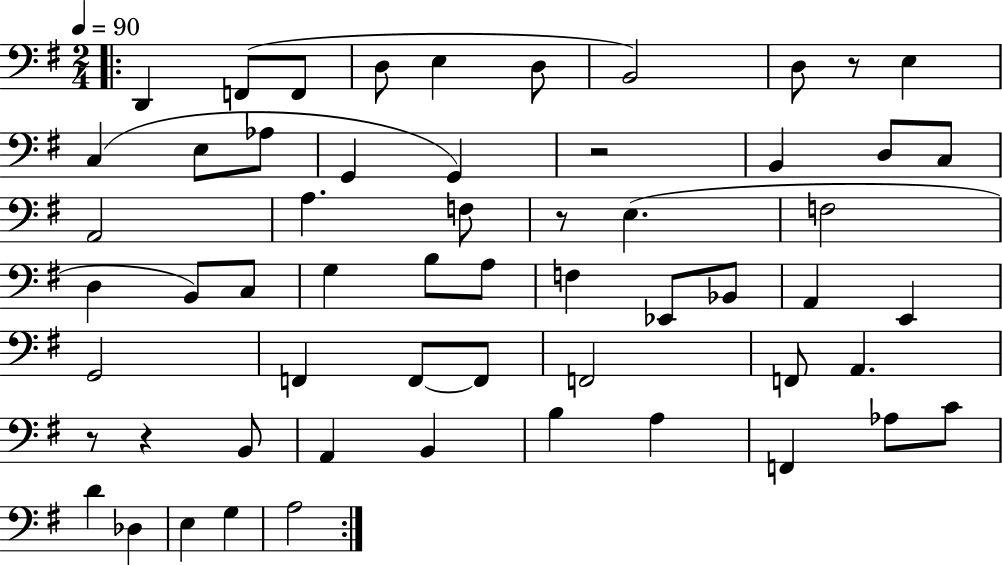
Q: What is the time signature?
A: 2/4